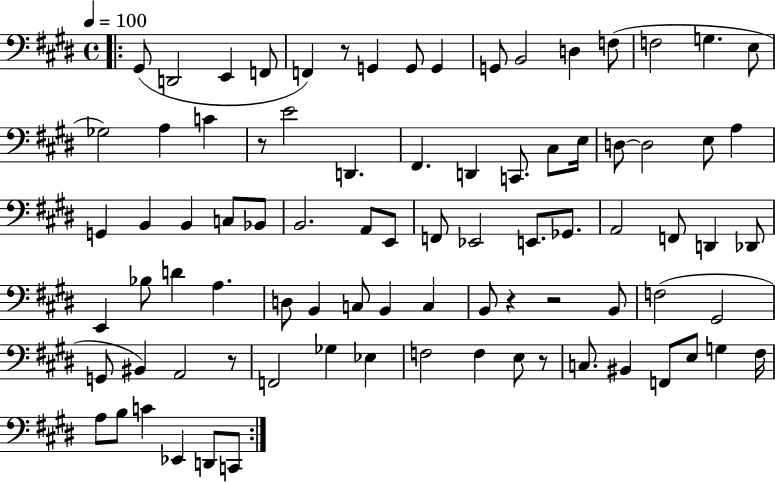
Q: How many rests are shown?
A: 6